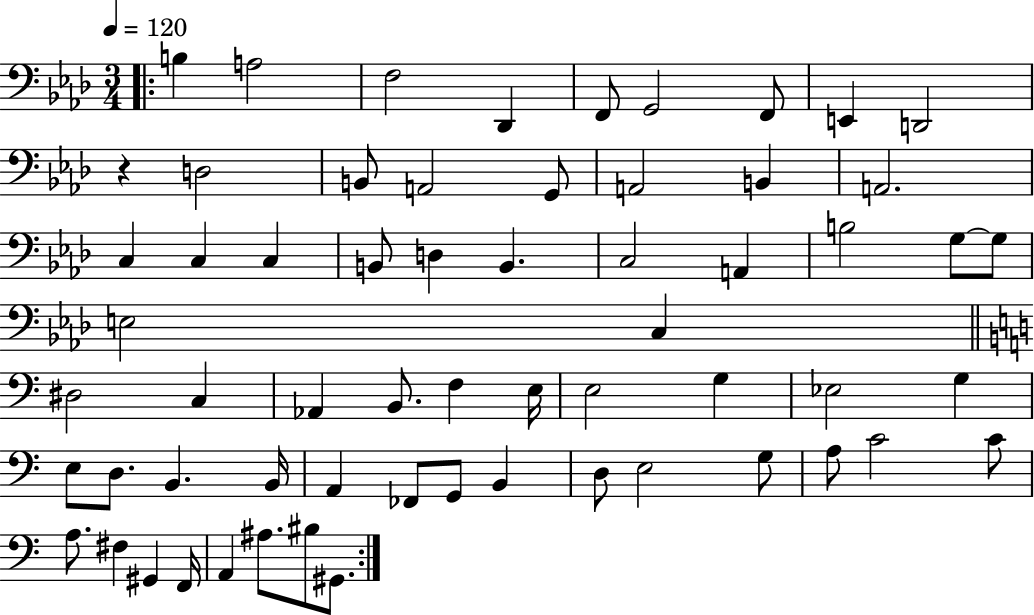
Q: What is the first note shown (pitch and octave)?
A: B3